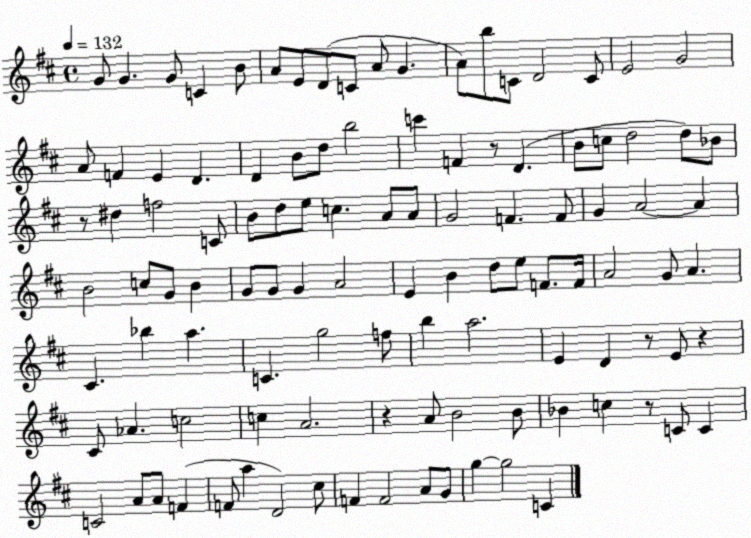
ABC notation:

X:1
T:
M:C
L:1/8
Q:1/4=132
K:D
G G3 G =C2 B | A E (D =C A G3 | A) b =C D4 =C | E4 G4 |
A =F2 E2 D3 | D2 B d b4 | =c'2 =F2 z (D3 | B =c d4 d) _B |
z ^d2 =f4 =C | B d e =c3 A A | G4 =F3 =F | G2 A4- A2 |
B4 =c G B2 | G G G2 A4 | E2 B2 d e =F3/2 =F/2 | A4 G A3 |
C3 _b2 a3 | =C3 g4 =f | b2 a6 | E2 D2 z E z2 |
C _A3 =c4 | =c2 A6 | z2 A B4 B | _B2 =c2 z =C =C2 |
=C4 A A (=F2 | =F a2 D4) c | =F2 =F4 A G | g2- g4 =C2 |]